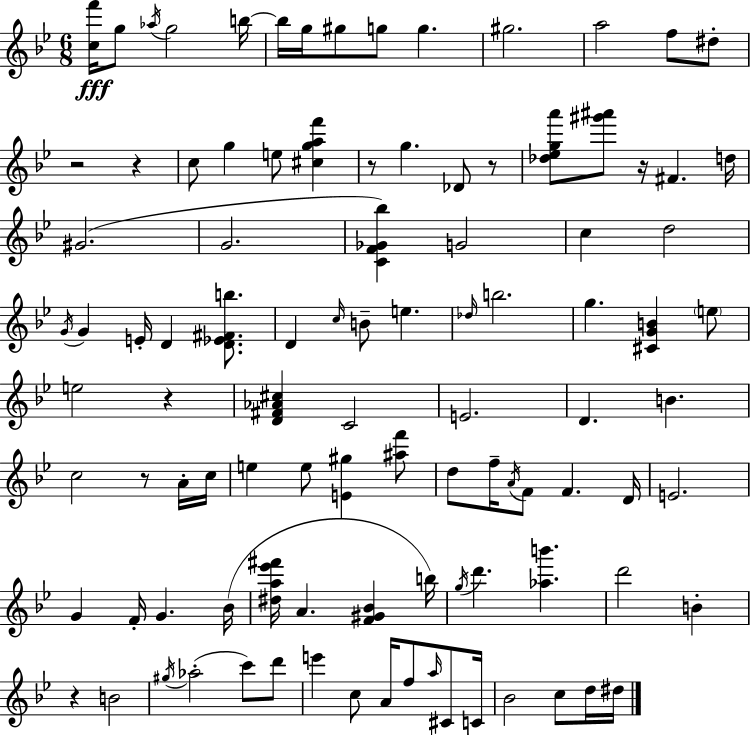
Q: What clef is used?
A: treble